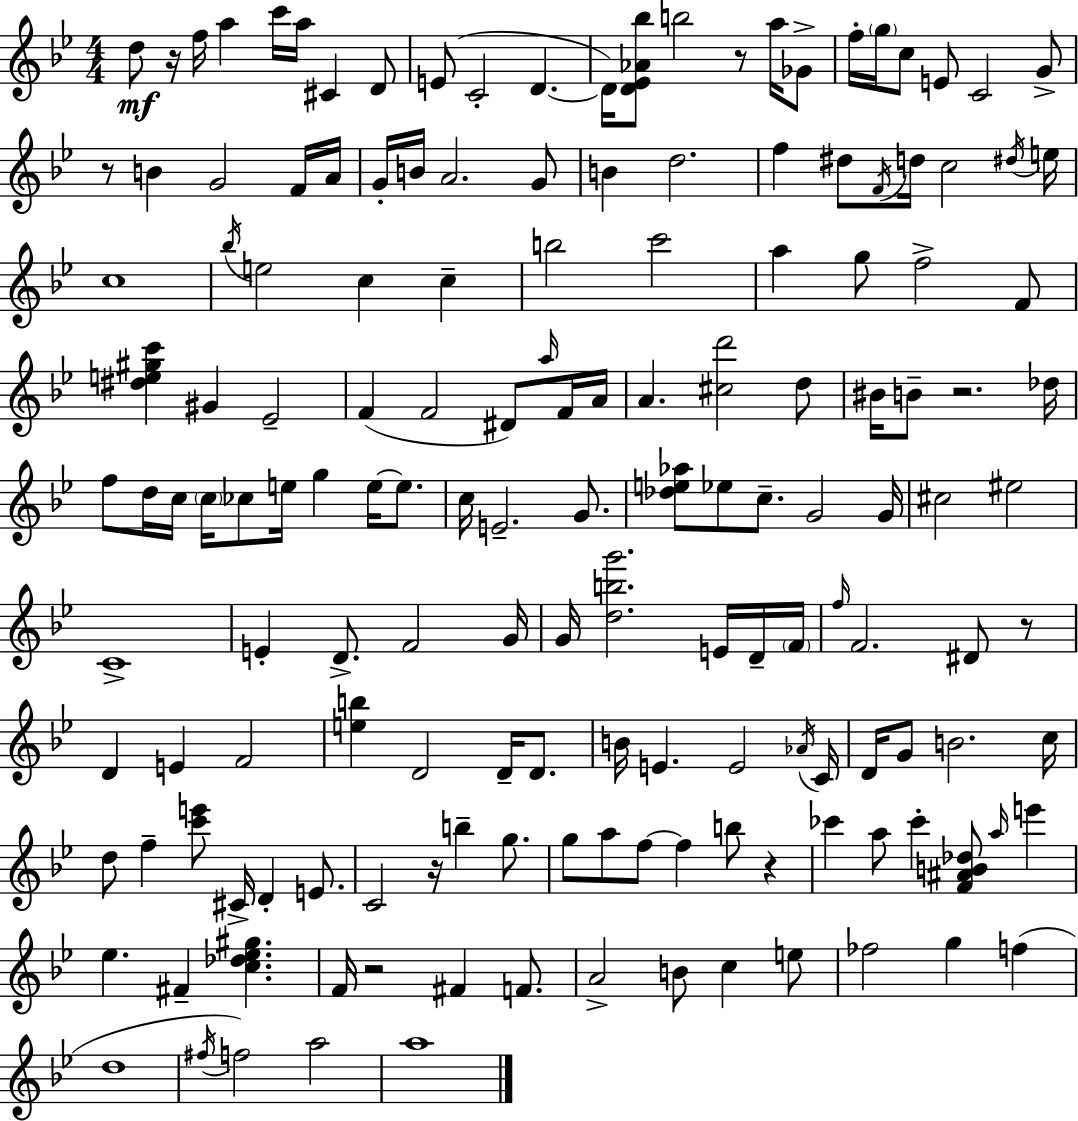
{
  \clef treble
  \numericTimeSignature
  \time 4/4
  \key g \minor
  d''8\mf r16 f''16 a''4 c'''16 a''16 cis'4 d'8 | e'8( c'2-. d'4.~ | d'16) <d' ees' aes' bes''>8 b''2 r8 a''16 ges'8-> | f''16-. \parenthesize g''16 c''8 e'8 c'2 g'8-> | \break r8 b'4 g'2 f'16 a'16 | g'16-. b'16 a'2. g'8 | b'4 d''2. | f''4 dis''8 \acciaccatura { f'16 } d''16 c''2 \acciaccatura { dis''16 } e''16 | \break c''1 | \acciaccatura { bes''16 } e''2 c''4 c''4-- | b''2 c'''2 | a''4 g''8 f''2-> f'8 | \break <dis'' e'' gis'' c'''>4 gis'4 ees'2-- | f'4( f'2 dis'8) \grace { a''16 } f'16 a'16 | a'4. <cis'' d'''>2 d''8 | bis'16 b'8-- r2. des''16 | \break f''8 d''16 c''16 \parenthesize c''16 ces''8 e''16 g''4 e''16~ e''8. | c''16 e'2.-- g'8. | <des'' e'' aes''>8 ees''8 c''8.-- g'2 g'16 | cis''2 eis''2 | \break c'1-> | e'4-. d'8.-> f'2 g'16 | g'16 <d'' b'' g'''>2. e'16 d'16-- \parenthesize f'16 | \grace { f''16 } f'2. dis'8 r8 | \break d'4 e'4 f'2 | <e'' b''>4 d'2 d'16-- d'8. | b'16 e'4. e'2 \acciaccatura { aes'16 } c'16 | d'16 g'8 b'2. c''16 | \break d''8 f''4-- <c''' e'''>8 cis'16-> d'4-. e'8. | c'2 r16 b''4-- g''8. | g''8 a''8 f''8~ f''4 b''8 r4 | ces'''4 a''8 ces'''4-. <f' ais' b' des''>8 \grace { a''16 } e'''4 | \break ees''4. fis'4-- <c'' des'' ees'' gis''>4. | f'16 r2 fis'4 f'8. | a'2-> b'8 c''4 e''8 | fes''2 g''4 f''4( | \break d''1 | \acciaccatura { fis''16 } f''2) a''2 | a''1 | \bar "|."
}